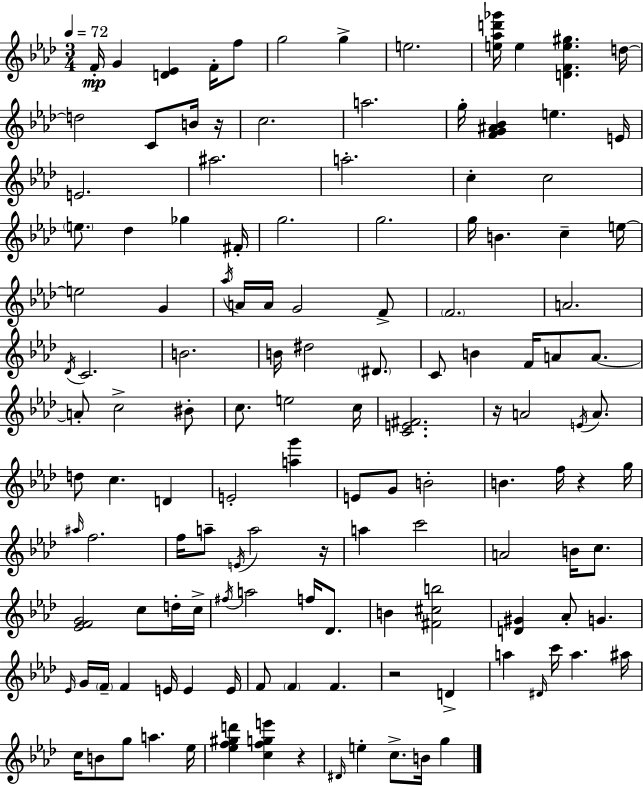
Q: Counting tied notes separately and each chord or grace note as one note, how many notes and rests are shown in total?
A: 135